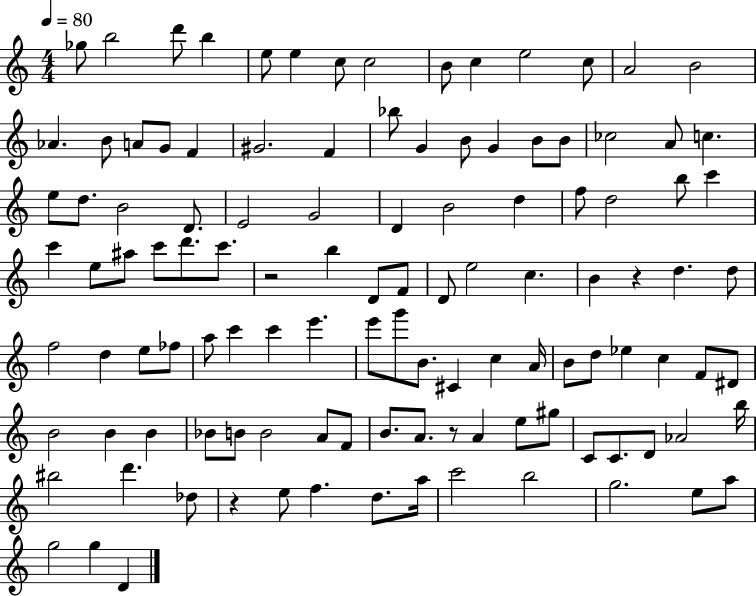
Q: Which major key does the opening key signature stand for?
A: C major